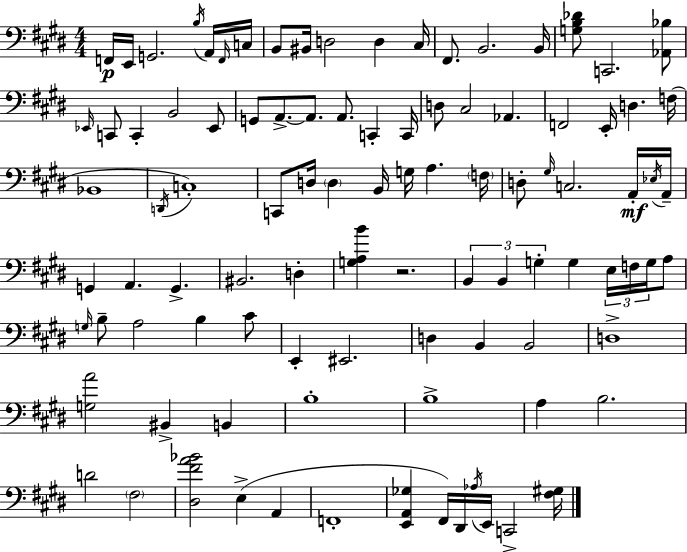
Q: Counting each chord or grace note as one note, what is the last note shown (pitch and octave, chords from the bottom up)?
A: [F#3,G#3]